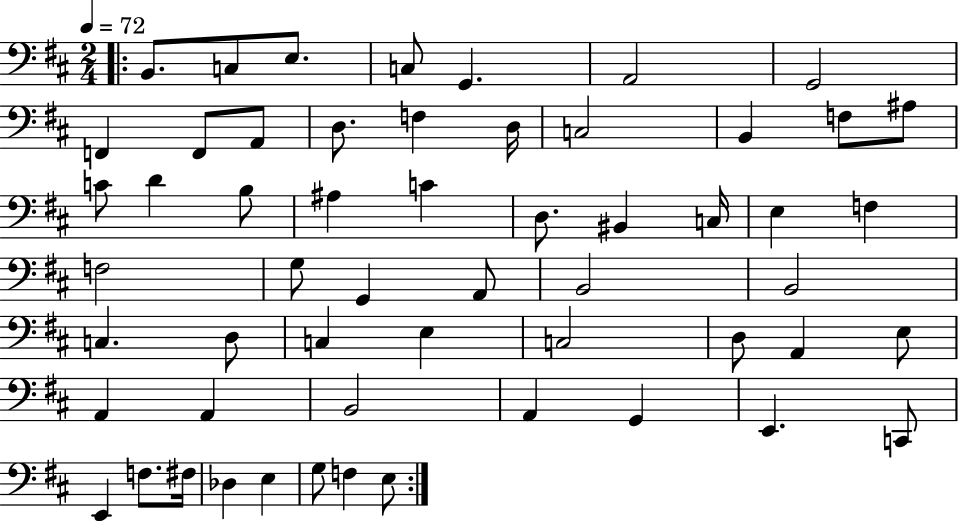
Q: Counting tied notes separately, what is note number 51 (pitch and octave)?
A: F#3